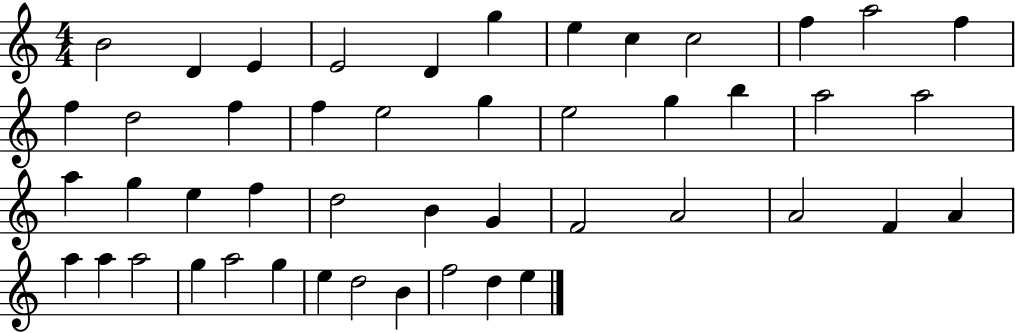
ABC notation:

X:1
T:
M:4/4
L:1/8
K:C
B4 D2 E2 | E4 D2 g2 | e2 c2 c4 | f2 a4 f2 |
f2 d4 f2 | f2 e4 g2 | e4 g2 b2 | a4 a4 |
a2 g2 e2 f2 | d4 B2 G2 | F4 A4 | A4 F2 A2 |
a2 a2 a4 | g2 a4 g2 | e2 d4 B2 | f4 d2 e2 |]